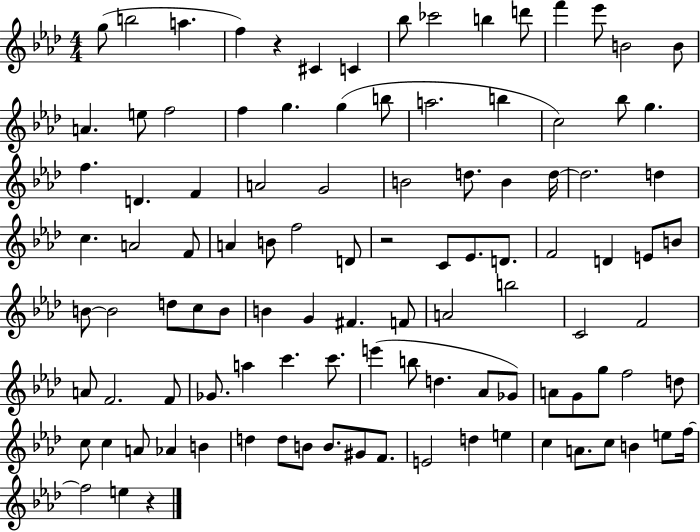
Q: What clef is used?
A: treble